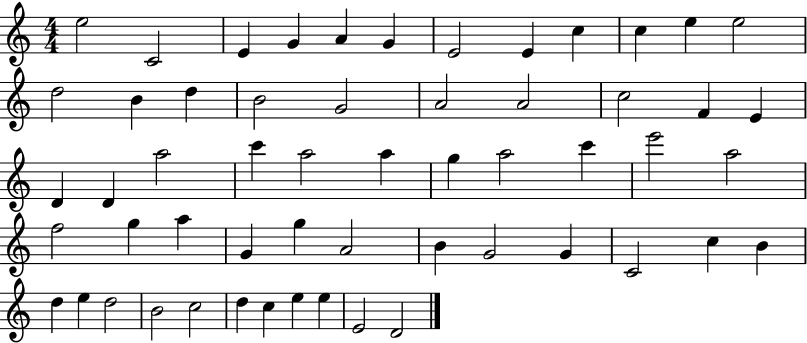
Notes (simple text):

E5/h C4/h E4/q G4/q A4/q G4/q E4/h E4/q C5/q C5/q E5/q E5/h D5/h B4/q D5/q B4/h G4/h A4/h A4/h C5/h F4/q E4/q D4/q D4/q A5/h C6/q A5/h A5/q G5/q A5/h C6/q E6/h A5/h F5/h G5/q A5/q G4/q G5/q A4/h B4/q G4/h G4/q C4/h C5/q B4/q D5/q E5/q D5/h B4/h C5/h D5/q C5/q E5/q E5/q E4/h D4/h